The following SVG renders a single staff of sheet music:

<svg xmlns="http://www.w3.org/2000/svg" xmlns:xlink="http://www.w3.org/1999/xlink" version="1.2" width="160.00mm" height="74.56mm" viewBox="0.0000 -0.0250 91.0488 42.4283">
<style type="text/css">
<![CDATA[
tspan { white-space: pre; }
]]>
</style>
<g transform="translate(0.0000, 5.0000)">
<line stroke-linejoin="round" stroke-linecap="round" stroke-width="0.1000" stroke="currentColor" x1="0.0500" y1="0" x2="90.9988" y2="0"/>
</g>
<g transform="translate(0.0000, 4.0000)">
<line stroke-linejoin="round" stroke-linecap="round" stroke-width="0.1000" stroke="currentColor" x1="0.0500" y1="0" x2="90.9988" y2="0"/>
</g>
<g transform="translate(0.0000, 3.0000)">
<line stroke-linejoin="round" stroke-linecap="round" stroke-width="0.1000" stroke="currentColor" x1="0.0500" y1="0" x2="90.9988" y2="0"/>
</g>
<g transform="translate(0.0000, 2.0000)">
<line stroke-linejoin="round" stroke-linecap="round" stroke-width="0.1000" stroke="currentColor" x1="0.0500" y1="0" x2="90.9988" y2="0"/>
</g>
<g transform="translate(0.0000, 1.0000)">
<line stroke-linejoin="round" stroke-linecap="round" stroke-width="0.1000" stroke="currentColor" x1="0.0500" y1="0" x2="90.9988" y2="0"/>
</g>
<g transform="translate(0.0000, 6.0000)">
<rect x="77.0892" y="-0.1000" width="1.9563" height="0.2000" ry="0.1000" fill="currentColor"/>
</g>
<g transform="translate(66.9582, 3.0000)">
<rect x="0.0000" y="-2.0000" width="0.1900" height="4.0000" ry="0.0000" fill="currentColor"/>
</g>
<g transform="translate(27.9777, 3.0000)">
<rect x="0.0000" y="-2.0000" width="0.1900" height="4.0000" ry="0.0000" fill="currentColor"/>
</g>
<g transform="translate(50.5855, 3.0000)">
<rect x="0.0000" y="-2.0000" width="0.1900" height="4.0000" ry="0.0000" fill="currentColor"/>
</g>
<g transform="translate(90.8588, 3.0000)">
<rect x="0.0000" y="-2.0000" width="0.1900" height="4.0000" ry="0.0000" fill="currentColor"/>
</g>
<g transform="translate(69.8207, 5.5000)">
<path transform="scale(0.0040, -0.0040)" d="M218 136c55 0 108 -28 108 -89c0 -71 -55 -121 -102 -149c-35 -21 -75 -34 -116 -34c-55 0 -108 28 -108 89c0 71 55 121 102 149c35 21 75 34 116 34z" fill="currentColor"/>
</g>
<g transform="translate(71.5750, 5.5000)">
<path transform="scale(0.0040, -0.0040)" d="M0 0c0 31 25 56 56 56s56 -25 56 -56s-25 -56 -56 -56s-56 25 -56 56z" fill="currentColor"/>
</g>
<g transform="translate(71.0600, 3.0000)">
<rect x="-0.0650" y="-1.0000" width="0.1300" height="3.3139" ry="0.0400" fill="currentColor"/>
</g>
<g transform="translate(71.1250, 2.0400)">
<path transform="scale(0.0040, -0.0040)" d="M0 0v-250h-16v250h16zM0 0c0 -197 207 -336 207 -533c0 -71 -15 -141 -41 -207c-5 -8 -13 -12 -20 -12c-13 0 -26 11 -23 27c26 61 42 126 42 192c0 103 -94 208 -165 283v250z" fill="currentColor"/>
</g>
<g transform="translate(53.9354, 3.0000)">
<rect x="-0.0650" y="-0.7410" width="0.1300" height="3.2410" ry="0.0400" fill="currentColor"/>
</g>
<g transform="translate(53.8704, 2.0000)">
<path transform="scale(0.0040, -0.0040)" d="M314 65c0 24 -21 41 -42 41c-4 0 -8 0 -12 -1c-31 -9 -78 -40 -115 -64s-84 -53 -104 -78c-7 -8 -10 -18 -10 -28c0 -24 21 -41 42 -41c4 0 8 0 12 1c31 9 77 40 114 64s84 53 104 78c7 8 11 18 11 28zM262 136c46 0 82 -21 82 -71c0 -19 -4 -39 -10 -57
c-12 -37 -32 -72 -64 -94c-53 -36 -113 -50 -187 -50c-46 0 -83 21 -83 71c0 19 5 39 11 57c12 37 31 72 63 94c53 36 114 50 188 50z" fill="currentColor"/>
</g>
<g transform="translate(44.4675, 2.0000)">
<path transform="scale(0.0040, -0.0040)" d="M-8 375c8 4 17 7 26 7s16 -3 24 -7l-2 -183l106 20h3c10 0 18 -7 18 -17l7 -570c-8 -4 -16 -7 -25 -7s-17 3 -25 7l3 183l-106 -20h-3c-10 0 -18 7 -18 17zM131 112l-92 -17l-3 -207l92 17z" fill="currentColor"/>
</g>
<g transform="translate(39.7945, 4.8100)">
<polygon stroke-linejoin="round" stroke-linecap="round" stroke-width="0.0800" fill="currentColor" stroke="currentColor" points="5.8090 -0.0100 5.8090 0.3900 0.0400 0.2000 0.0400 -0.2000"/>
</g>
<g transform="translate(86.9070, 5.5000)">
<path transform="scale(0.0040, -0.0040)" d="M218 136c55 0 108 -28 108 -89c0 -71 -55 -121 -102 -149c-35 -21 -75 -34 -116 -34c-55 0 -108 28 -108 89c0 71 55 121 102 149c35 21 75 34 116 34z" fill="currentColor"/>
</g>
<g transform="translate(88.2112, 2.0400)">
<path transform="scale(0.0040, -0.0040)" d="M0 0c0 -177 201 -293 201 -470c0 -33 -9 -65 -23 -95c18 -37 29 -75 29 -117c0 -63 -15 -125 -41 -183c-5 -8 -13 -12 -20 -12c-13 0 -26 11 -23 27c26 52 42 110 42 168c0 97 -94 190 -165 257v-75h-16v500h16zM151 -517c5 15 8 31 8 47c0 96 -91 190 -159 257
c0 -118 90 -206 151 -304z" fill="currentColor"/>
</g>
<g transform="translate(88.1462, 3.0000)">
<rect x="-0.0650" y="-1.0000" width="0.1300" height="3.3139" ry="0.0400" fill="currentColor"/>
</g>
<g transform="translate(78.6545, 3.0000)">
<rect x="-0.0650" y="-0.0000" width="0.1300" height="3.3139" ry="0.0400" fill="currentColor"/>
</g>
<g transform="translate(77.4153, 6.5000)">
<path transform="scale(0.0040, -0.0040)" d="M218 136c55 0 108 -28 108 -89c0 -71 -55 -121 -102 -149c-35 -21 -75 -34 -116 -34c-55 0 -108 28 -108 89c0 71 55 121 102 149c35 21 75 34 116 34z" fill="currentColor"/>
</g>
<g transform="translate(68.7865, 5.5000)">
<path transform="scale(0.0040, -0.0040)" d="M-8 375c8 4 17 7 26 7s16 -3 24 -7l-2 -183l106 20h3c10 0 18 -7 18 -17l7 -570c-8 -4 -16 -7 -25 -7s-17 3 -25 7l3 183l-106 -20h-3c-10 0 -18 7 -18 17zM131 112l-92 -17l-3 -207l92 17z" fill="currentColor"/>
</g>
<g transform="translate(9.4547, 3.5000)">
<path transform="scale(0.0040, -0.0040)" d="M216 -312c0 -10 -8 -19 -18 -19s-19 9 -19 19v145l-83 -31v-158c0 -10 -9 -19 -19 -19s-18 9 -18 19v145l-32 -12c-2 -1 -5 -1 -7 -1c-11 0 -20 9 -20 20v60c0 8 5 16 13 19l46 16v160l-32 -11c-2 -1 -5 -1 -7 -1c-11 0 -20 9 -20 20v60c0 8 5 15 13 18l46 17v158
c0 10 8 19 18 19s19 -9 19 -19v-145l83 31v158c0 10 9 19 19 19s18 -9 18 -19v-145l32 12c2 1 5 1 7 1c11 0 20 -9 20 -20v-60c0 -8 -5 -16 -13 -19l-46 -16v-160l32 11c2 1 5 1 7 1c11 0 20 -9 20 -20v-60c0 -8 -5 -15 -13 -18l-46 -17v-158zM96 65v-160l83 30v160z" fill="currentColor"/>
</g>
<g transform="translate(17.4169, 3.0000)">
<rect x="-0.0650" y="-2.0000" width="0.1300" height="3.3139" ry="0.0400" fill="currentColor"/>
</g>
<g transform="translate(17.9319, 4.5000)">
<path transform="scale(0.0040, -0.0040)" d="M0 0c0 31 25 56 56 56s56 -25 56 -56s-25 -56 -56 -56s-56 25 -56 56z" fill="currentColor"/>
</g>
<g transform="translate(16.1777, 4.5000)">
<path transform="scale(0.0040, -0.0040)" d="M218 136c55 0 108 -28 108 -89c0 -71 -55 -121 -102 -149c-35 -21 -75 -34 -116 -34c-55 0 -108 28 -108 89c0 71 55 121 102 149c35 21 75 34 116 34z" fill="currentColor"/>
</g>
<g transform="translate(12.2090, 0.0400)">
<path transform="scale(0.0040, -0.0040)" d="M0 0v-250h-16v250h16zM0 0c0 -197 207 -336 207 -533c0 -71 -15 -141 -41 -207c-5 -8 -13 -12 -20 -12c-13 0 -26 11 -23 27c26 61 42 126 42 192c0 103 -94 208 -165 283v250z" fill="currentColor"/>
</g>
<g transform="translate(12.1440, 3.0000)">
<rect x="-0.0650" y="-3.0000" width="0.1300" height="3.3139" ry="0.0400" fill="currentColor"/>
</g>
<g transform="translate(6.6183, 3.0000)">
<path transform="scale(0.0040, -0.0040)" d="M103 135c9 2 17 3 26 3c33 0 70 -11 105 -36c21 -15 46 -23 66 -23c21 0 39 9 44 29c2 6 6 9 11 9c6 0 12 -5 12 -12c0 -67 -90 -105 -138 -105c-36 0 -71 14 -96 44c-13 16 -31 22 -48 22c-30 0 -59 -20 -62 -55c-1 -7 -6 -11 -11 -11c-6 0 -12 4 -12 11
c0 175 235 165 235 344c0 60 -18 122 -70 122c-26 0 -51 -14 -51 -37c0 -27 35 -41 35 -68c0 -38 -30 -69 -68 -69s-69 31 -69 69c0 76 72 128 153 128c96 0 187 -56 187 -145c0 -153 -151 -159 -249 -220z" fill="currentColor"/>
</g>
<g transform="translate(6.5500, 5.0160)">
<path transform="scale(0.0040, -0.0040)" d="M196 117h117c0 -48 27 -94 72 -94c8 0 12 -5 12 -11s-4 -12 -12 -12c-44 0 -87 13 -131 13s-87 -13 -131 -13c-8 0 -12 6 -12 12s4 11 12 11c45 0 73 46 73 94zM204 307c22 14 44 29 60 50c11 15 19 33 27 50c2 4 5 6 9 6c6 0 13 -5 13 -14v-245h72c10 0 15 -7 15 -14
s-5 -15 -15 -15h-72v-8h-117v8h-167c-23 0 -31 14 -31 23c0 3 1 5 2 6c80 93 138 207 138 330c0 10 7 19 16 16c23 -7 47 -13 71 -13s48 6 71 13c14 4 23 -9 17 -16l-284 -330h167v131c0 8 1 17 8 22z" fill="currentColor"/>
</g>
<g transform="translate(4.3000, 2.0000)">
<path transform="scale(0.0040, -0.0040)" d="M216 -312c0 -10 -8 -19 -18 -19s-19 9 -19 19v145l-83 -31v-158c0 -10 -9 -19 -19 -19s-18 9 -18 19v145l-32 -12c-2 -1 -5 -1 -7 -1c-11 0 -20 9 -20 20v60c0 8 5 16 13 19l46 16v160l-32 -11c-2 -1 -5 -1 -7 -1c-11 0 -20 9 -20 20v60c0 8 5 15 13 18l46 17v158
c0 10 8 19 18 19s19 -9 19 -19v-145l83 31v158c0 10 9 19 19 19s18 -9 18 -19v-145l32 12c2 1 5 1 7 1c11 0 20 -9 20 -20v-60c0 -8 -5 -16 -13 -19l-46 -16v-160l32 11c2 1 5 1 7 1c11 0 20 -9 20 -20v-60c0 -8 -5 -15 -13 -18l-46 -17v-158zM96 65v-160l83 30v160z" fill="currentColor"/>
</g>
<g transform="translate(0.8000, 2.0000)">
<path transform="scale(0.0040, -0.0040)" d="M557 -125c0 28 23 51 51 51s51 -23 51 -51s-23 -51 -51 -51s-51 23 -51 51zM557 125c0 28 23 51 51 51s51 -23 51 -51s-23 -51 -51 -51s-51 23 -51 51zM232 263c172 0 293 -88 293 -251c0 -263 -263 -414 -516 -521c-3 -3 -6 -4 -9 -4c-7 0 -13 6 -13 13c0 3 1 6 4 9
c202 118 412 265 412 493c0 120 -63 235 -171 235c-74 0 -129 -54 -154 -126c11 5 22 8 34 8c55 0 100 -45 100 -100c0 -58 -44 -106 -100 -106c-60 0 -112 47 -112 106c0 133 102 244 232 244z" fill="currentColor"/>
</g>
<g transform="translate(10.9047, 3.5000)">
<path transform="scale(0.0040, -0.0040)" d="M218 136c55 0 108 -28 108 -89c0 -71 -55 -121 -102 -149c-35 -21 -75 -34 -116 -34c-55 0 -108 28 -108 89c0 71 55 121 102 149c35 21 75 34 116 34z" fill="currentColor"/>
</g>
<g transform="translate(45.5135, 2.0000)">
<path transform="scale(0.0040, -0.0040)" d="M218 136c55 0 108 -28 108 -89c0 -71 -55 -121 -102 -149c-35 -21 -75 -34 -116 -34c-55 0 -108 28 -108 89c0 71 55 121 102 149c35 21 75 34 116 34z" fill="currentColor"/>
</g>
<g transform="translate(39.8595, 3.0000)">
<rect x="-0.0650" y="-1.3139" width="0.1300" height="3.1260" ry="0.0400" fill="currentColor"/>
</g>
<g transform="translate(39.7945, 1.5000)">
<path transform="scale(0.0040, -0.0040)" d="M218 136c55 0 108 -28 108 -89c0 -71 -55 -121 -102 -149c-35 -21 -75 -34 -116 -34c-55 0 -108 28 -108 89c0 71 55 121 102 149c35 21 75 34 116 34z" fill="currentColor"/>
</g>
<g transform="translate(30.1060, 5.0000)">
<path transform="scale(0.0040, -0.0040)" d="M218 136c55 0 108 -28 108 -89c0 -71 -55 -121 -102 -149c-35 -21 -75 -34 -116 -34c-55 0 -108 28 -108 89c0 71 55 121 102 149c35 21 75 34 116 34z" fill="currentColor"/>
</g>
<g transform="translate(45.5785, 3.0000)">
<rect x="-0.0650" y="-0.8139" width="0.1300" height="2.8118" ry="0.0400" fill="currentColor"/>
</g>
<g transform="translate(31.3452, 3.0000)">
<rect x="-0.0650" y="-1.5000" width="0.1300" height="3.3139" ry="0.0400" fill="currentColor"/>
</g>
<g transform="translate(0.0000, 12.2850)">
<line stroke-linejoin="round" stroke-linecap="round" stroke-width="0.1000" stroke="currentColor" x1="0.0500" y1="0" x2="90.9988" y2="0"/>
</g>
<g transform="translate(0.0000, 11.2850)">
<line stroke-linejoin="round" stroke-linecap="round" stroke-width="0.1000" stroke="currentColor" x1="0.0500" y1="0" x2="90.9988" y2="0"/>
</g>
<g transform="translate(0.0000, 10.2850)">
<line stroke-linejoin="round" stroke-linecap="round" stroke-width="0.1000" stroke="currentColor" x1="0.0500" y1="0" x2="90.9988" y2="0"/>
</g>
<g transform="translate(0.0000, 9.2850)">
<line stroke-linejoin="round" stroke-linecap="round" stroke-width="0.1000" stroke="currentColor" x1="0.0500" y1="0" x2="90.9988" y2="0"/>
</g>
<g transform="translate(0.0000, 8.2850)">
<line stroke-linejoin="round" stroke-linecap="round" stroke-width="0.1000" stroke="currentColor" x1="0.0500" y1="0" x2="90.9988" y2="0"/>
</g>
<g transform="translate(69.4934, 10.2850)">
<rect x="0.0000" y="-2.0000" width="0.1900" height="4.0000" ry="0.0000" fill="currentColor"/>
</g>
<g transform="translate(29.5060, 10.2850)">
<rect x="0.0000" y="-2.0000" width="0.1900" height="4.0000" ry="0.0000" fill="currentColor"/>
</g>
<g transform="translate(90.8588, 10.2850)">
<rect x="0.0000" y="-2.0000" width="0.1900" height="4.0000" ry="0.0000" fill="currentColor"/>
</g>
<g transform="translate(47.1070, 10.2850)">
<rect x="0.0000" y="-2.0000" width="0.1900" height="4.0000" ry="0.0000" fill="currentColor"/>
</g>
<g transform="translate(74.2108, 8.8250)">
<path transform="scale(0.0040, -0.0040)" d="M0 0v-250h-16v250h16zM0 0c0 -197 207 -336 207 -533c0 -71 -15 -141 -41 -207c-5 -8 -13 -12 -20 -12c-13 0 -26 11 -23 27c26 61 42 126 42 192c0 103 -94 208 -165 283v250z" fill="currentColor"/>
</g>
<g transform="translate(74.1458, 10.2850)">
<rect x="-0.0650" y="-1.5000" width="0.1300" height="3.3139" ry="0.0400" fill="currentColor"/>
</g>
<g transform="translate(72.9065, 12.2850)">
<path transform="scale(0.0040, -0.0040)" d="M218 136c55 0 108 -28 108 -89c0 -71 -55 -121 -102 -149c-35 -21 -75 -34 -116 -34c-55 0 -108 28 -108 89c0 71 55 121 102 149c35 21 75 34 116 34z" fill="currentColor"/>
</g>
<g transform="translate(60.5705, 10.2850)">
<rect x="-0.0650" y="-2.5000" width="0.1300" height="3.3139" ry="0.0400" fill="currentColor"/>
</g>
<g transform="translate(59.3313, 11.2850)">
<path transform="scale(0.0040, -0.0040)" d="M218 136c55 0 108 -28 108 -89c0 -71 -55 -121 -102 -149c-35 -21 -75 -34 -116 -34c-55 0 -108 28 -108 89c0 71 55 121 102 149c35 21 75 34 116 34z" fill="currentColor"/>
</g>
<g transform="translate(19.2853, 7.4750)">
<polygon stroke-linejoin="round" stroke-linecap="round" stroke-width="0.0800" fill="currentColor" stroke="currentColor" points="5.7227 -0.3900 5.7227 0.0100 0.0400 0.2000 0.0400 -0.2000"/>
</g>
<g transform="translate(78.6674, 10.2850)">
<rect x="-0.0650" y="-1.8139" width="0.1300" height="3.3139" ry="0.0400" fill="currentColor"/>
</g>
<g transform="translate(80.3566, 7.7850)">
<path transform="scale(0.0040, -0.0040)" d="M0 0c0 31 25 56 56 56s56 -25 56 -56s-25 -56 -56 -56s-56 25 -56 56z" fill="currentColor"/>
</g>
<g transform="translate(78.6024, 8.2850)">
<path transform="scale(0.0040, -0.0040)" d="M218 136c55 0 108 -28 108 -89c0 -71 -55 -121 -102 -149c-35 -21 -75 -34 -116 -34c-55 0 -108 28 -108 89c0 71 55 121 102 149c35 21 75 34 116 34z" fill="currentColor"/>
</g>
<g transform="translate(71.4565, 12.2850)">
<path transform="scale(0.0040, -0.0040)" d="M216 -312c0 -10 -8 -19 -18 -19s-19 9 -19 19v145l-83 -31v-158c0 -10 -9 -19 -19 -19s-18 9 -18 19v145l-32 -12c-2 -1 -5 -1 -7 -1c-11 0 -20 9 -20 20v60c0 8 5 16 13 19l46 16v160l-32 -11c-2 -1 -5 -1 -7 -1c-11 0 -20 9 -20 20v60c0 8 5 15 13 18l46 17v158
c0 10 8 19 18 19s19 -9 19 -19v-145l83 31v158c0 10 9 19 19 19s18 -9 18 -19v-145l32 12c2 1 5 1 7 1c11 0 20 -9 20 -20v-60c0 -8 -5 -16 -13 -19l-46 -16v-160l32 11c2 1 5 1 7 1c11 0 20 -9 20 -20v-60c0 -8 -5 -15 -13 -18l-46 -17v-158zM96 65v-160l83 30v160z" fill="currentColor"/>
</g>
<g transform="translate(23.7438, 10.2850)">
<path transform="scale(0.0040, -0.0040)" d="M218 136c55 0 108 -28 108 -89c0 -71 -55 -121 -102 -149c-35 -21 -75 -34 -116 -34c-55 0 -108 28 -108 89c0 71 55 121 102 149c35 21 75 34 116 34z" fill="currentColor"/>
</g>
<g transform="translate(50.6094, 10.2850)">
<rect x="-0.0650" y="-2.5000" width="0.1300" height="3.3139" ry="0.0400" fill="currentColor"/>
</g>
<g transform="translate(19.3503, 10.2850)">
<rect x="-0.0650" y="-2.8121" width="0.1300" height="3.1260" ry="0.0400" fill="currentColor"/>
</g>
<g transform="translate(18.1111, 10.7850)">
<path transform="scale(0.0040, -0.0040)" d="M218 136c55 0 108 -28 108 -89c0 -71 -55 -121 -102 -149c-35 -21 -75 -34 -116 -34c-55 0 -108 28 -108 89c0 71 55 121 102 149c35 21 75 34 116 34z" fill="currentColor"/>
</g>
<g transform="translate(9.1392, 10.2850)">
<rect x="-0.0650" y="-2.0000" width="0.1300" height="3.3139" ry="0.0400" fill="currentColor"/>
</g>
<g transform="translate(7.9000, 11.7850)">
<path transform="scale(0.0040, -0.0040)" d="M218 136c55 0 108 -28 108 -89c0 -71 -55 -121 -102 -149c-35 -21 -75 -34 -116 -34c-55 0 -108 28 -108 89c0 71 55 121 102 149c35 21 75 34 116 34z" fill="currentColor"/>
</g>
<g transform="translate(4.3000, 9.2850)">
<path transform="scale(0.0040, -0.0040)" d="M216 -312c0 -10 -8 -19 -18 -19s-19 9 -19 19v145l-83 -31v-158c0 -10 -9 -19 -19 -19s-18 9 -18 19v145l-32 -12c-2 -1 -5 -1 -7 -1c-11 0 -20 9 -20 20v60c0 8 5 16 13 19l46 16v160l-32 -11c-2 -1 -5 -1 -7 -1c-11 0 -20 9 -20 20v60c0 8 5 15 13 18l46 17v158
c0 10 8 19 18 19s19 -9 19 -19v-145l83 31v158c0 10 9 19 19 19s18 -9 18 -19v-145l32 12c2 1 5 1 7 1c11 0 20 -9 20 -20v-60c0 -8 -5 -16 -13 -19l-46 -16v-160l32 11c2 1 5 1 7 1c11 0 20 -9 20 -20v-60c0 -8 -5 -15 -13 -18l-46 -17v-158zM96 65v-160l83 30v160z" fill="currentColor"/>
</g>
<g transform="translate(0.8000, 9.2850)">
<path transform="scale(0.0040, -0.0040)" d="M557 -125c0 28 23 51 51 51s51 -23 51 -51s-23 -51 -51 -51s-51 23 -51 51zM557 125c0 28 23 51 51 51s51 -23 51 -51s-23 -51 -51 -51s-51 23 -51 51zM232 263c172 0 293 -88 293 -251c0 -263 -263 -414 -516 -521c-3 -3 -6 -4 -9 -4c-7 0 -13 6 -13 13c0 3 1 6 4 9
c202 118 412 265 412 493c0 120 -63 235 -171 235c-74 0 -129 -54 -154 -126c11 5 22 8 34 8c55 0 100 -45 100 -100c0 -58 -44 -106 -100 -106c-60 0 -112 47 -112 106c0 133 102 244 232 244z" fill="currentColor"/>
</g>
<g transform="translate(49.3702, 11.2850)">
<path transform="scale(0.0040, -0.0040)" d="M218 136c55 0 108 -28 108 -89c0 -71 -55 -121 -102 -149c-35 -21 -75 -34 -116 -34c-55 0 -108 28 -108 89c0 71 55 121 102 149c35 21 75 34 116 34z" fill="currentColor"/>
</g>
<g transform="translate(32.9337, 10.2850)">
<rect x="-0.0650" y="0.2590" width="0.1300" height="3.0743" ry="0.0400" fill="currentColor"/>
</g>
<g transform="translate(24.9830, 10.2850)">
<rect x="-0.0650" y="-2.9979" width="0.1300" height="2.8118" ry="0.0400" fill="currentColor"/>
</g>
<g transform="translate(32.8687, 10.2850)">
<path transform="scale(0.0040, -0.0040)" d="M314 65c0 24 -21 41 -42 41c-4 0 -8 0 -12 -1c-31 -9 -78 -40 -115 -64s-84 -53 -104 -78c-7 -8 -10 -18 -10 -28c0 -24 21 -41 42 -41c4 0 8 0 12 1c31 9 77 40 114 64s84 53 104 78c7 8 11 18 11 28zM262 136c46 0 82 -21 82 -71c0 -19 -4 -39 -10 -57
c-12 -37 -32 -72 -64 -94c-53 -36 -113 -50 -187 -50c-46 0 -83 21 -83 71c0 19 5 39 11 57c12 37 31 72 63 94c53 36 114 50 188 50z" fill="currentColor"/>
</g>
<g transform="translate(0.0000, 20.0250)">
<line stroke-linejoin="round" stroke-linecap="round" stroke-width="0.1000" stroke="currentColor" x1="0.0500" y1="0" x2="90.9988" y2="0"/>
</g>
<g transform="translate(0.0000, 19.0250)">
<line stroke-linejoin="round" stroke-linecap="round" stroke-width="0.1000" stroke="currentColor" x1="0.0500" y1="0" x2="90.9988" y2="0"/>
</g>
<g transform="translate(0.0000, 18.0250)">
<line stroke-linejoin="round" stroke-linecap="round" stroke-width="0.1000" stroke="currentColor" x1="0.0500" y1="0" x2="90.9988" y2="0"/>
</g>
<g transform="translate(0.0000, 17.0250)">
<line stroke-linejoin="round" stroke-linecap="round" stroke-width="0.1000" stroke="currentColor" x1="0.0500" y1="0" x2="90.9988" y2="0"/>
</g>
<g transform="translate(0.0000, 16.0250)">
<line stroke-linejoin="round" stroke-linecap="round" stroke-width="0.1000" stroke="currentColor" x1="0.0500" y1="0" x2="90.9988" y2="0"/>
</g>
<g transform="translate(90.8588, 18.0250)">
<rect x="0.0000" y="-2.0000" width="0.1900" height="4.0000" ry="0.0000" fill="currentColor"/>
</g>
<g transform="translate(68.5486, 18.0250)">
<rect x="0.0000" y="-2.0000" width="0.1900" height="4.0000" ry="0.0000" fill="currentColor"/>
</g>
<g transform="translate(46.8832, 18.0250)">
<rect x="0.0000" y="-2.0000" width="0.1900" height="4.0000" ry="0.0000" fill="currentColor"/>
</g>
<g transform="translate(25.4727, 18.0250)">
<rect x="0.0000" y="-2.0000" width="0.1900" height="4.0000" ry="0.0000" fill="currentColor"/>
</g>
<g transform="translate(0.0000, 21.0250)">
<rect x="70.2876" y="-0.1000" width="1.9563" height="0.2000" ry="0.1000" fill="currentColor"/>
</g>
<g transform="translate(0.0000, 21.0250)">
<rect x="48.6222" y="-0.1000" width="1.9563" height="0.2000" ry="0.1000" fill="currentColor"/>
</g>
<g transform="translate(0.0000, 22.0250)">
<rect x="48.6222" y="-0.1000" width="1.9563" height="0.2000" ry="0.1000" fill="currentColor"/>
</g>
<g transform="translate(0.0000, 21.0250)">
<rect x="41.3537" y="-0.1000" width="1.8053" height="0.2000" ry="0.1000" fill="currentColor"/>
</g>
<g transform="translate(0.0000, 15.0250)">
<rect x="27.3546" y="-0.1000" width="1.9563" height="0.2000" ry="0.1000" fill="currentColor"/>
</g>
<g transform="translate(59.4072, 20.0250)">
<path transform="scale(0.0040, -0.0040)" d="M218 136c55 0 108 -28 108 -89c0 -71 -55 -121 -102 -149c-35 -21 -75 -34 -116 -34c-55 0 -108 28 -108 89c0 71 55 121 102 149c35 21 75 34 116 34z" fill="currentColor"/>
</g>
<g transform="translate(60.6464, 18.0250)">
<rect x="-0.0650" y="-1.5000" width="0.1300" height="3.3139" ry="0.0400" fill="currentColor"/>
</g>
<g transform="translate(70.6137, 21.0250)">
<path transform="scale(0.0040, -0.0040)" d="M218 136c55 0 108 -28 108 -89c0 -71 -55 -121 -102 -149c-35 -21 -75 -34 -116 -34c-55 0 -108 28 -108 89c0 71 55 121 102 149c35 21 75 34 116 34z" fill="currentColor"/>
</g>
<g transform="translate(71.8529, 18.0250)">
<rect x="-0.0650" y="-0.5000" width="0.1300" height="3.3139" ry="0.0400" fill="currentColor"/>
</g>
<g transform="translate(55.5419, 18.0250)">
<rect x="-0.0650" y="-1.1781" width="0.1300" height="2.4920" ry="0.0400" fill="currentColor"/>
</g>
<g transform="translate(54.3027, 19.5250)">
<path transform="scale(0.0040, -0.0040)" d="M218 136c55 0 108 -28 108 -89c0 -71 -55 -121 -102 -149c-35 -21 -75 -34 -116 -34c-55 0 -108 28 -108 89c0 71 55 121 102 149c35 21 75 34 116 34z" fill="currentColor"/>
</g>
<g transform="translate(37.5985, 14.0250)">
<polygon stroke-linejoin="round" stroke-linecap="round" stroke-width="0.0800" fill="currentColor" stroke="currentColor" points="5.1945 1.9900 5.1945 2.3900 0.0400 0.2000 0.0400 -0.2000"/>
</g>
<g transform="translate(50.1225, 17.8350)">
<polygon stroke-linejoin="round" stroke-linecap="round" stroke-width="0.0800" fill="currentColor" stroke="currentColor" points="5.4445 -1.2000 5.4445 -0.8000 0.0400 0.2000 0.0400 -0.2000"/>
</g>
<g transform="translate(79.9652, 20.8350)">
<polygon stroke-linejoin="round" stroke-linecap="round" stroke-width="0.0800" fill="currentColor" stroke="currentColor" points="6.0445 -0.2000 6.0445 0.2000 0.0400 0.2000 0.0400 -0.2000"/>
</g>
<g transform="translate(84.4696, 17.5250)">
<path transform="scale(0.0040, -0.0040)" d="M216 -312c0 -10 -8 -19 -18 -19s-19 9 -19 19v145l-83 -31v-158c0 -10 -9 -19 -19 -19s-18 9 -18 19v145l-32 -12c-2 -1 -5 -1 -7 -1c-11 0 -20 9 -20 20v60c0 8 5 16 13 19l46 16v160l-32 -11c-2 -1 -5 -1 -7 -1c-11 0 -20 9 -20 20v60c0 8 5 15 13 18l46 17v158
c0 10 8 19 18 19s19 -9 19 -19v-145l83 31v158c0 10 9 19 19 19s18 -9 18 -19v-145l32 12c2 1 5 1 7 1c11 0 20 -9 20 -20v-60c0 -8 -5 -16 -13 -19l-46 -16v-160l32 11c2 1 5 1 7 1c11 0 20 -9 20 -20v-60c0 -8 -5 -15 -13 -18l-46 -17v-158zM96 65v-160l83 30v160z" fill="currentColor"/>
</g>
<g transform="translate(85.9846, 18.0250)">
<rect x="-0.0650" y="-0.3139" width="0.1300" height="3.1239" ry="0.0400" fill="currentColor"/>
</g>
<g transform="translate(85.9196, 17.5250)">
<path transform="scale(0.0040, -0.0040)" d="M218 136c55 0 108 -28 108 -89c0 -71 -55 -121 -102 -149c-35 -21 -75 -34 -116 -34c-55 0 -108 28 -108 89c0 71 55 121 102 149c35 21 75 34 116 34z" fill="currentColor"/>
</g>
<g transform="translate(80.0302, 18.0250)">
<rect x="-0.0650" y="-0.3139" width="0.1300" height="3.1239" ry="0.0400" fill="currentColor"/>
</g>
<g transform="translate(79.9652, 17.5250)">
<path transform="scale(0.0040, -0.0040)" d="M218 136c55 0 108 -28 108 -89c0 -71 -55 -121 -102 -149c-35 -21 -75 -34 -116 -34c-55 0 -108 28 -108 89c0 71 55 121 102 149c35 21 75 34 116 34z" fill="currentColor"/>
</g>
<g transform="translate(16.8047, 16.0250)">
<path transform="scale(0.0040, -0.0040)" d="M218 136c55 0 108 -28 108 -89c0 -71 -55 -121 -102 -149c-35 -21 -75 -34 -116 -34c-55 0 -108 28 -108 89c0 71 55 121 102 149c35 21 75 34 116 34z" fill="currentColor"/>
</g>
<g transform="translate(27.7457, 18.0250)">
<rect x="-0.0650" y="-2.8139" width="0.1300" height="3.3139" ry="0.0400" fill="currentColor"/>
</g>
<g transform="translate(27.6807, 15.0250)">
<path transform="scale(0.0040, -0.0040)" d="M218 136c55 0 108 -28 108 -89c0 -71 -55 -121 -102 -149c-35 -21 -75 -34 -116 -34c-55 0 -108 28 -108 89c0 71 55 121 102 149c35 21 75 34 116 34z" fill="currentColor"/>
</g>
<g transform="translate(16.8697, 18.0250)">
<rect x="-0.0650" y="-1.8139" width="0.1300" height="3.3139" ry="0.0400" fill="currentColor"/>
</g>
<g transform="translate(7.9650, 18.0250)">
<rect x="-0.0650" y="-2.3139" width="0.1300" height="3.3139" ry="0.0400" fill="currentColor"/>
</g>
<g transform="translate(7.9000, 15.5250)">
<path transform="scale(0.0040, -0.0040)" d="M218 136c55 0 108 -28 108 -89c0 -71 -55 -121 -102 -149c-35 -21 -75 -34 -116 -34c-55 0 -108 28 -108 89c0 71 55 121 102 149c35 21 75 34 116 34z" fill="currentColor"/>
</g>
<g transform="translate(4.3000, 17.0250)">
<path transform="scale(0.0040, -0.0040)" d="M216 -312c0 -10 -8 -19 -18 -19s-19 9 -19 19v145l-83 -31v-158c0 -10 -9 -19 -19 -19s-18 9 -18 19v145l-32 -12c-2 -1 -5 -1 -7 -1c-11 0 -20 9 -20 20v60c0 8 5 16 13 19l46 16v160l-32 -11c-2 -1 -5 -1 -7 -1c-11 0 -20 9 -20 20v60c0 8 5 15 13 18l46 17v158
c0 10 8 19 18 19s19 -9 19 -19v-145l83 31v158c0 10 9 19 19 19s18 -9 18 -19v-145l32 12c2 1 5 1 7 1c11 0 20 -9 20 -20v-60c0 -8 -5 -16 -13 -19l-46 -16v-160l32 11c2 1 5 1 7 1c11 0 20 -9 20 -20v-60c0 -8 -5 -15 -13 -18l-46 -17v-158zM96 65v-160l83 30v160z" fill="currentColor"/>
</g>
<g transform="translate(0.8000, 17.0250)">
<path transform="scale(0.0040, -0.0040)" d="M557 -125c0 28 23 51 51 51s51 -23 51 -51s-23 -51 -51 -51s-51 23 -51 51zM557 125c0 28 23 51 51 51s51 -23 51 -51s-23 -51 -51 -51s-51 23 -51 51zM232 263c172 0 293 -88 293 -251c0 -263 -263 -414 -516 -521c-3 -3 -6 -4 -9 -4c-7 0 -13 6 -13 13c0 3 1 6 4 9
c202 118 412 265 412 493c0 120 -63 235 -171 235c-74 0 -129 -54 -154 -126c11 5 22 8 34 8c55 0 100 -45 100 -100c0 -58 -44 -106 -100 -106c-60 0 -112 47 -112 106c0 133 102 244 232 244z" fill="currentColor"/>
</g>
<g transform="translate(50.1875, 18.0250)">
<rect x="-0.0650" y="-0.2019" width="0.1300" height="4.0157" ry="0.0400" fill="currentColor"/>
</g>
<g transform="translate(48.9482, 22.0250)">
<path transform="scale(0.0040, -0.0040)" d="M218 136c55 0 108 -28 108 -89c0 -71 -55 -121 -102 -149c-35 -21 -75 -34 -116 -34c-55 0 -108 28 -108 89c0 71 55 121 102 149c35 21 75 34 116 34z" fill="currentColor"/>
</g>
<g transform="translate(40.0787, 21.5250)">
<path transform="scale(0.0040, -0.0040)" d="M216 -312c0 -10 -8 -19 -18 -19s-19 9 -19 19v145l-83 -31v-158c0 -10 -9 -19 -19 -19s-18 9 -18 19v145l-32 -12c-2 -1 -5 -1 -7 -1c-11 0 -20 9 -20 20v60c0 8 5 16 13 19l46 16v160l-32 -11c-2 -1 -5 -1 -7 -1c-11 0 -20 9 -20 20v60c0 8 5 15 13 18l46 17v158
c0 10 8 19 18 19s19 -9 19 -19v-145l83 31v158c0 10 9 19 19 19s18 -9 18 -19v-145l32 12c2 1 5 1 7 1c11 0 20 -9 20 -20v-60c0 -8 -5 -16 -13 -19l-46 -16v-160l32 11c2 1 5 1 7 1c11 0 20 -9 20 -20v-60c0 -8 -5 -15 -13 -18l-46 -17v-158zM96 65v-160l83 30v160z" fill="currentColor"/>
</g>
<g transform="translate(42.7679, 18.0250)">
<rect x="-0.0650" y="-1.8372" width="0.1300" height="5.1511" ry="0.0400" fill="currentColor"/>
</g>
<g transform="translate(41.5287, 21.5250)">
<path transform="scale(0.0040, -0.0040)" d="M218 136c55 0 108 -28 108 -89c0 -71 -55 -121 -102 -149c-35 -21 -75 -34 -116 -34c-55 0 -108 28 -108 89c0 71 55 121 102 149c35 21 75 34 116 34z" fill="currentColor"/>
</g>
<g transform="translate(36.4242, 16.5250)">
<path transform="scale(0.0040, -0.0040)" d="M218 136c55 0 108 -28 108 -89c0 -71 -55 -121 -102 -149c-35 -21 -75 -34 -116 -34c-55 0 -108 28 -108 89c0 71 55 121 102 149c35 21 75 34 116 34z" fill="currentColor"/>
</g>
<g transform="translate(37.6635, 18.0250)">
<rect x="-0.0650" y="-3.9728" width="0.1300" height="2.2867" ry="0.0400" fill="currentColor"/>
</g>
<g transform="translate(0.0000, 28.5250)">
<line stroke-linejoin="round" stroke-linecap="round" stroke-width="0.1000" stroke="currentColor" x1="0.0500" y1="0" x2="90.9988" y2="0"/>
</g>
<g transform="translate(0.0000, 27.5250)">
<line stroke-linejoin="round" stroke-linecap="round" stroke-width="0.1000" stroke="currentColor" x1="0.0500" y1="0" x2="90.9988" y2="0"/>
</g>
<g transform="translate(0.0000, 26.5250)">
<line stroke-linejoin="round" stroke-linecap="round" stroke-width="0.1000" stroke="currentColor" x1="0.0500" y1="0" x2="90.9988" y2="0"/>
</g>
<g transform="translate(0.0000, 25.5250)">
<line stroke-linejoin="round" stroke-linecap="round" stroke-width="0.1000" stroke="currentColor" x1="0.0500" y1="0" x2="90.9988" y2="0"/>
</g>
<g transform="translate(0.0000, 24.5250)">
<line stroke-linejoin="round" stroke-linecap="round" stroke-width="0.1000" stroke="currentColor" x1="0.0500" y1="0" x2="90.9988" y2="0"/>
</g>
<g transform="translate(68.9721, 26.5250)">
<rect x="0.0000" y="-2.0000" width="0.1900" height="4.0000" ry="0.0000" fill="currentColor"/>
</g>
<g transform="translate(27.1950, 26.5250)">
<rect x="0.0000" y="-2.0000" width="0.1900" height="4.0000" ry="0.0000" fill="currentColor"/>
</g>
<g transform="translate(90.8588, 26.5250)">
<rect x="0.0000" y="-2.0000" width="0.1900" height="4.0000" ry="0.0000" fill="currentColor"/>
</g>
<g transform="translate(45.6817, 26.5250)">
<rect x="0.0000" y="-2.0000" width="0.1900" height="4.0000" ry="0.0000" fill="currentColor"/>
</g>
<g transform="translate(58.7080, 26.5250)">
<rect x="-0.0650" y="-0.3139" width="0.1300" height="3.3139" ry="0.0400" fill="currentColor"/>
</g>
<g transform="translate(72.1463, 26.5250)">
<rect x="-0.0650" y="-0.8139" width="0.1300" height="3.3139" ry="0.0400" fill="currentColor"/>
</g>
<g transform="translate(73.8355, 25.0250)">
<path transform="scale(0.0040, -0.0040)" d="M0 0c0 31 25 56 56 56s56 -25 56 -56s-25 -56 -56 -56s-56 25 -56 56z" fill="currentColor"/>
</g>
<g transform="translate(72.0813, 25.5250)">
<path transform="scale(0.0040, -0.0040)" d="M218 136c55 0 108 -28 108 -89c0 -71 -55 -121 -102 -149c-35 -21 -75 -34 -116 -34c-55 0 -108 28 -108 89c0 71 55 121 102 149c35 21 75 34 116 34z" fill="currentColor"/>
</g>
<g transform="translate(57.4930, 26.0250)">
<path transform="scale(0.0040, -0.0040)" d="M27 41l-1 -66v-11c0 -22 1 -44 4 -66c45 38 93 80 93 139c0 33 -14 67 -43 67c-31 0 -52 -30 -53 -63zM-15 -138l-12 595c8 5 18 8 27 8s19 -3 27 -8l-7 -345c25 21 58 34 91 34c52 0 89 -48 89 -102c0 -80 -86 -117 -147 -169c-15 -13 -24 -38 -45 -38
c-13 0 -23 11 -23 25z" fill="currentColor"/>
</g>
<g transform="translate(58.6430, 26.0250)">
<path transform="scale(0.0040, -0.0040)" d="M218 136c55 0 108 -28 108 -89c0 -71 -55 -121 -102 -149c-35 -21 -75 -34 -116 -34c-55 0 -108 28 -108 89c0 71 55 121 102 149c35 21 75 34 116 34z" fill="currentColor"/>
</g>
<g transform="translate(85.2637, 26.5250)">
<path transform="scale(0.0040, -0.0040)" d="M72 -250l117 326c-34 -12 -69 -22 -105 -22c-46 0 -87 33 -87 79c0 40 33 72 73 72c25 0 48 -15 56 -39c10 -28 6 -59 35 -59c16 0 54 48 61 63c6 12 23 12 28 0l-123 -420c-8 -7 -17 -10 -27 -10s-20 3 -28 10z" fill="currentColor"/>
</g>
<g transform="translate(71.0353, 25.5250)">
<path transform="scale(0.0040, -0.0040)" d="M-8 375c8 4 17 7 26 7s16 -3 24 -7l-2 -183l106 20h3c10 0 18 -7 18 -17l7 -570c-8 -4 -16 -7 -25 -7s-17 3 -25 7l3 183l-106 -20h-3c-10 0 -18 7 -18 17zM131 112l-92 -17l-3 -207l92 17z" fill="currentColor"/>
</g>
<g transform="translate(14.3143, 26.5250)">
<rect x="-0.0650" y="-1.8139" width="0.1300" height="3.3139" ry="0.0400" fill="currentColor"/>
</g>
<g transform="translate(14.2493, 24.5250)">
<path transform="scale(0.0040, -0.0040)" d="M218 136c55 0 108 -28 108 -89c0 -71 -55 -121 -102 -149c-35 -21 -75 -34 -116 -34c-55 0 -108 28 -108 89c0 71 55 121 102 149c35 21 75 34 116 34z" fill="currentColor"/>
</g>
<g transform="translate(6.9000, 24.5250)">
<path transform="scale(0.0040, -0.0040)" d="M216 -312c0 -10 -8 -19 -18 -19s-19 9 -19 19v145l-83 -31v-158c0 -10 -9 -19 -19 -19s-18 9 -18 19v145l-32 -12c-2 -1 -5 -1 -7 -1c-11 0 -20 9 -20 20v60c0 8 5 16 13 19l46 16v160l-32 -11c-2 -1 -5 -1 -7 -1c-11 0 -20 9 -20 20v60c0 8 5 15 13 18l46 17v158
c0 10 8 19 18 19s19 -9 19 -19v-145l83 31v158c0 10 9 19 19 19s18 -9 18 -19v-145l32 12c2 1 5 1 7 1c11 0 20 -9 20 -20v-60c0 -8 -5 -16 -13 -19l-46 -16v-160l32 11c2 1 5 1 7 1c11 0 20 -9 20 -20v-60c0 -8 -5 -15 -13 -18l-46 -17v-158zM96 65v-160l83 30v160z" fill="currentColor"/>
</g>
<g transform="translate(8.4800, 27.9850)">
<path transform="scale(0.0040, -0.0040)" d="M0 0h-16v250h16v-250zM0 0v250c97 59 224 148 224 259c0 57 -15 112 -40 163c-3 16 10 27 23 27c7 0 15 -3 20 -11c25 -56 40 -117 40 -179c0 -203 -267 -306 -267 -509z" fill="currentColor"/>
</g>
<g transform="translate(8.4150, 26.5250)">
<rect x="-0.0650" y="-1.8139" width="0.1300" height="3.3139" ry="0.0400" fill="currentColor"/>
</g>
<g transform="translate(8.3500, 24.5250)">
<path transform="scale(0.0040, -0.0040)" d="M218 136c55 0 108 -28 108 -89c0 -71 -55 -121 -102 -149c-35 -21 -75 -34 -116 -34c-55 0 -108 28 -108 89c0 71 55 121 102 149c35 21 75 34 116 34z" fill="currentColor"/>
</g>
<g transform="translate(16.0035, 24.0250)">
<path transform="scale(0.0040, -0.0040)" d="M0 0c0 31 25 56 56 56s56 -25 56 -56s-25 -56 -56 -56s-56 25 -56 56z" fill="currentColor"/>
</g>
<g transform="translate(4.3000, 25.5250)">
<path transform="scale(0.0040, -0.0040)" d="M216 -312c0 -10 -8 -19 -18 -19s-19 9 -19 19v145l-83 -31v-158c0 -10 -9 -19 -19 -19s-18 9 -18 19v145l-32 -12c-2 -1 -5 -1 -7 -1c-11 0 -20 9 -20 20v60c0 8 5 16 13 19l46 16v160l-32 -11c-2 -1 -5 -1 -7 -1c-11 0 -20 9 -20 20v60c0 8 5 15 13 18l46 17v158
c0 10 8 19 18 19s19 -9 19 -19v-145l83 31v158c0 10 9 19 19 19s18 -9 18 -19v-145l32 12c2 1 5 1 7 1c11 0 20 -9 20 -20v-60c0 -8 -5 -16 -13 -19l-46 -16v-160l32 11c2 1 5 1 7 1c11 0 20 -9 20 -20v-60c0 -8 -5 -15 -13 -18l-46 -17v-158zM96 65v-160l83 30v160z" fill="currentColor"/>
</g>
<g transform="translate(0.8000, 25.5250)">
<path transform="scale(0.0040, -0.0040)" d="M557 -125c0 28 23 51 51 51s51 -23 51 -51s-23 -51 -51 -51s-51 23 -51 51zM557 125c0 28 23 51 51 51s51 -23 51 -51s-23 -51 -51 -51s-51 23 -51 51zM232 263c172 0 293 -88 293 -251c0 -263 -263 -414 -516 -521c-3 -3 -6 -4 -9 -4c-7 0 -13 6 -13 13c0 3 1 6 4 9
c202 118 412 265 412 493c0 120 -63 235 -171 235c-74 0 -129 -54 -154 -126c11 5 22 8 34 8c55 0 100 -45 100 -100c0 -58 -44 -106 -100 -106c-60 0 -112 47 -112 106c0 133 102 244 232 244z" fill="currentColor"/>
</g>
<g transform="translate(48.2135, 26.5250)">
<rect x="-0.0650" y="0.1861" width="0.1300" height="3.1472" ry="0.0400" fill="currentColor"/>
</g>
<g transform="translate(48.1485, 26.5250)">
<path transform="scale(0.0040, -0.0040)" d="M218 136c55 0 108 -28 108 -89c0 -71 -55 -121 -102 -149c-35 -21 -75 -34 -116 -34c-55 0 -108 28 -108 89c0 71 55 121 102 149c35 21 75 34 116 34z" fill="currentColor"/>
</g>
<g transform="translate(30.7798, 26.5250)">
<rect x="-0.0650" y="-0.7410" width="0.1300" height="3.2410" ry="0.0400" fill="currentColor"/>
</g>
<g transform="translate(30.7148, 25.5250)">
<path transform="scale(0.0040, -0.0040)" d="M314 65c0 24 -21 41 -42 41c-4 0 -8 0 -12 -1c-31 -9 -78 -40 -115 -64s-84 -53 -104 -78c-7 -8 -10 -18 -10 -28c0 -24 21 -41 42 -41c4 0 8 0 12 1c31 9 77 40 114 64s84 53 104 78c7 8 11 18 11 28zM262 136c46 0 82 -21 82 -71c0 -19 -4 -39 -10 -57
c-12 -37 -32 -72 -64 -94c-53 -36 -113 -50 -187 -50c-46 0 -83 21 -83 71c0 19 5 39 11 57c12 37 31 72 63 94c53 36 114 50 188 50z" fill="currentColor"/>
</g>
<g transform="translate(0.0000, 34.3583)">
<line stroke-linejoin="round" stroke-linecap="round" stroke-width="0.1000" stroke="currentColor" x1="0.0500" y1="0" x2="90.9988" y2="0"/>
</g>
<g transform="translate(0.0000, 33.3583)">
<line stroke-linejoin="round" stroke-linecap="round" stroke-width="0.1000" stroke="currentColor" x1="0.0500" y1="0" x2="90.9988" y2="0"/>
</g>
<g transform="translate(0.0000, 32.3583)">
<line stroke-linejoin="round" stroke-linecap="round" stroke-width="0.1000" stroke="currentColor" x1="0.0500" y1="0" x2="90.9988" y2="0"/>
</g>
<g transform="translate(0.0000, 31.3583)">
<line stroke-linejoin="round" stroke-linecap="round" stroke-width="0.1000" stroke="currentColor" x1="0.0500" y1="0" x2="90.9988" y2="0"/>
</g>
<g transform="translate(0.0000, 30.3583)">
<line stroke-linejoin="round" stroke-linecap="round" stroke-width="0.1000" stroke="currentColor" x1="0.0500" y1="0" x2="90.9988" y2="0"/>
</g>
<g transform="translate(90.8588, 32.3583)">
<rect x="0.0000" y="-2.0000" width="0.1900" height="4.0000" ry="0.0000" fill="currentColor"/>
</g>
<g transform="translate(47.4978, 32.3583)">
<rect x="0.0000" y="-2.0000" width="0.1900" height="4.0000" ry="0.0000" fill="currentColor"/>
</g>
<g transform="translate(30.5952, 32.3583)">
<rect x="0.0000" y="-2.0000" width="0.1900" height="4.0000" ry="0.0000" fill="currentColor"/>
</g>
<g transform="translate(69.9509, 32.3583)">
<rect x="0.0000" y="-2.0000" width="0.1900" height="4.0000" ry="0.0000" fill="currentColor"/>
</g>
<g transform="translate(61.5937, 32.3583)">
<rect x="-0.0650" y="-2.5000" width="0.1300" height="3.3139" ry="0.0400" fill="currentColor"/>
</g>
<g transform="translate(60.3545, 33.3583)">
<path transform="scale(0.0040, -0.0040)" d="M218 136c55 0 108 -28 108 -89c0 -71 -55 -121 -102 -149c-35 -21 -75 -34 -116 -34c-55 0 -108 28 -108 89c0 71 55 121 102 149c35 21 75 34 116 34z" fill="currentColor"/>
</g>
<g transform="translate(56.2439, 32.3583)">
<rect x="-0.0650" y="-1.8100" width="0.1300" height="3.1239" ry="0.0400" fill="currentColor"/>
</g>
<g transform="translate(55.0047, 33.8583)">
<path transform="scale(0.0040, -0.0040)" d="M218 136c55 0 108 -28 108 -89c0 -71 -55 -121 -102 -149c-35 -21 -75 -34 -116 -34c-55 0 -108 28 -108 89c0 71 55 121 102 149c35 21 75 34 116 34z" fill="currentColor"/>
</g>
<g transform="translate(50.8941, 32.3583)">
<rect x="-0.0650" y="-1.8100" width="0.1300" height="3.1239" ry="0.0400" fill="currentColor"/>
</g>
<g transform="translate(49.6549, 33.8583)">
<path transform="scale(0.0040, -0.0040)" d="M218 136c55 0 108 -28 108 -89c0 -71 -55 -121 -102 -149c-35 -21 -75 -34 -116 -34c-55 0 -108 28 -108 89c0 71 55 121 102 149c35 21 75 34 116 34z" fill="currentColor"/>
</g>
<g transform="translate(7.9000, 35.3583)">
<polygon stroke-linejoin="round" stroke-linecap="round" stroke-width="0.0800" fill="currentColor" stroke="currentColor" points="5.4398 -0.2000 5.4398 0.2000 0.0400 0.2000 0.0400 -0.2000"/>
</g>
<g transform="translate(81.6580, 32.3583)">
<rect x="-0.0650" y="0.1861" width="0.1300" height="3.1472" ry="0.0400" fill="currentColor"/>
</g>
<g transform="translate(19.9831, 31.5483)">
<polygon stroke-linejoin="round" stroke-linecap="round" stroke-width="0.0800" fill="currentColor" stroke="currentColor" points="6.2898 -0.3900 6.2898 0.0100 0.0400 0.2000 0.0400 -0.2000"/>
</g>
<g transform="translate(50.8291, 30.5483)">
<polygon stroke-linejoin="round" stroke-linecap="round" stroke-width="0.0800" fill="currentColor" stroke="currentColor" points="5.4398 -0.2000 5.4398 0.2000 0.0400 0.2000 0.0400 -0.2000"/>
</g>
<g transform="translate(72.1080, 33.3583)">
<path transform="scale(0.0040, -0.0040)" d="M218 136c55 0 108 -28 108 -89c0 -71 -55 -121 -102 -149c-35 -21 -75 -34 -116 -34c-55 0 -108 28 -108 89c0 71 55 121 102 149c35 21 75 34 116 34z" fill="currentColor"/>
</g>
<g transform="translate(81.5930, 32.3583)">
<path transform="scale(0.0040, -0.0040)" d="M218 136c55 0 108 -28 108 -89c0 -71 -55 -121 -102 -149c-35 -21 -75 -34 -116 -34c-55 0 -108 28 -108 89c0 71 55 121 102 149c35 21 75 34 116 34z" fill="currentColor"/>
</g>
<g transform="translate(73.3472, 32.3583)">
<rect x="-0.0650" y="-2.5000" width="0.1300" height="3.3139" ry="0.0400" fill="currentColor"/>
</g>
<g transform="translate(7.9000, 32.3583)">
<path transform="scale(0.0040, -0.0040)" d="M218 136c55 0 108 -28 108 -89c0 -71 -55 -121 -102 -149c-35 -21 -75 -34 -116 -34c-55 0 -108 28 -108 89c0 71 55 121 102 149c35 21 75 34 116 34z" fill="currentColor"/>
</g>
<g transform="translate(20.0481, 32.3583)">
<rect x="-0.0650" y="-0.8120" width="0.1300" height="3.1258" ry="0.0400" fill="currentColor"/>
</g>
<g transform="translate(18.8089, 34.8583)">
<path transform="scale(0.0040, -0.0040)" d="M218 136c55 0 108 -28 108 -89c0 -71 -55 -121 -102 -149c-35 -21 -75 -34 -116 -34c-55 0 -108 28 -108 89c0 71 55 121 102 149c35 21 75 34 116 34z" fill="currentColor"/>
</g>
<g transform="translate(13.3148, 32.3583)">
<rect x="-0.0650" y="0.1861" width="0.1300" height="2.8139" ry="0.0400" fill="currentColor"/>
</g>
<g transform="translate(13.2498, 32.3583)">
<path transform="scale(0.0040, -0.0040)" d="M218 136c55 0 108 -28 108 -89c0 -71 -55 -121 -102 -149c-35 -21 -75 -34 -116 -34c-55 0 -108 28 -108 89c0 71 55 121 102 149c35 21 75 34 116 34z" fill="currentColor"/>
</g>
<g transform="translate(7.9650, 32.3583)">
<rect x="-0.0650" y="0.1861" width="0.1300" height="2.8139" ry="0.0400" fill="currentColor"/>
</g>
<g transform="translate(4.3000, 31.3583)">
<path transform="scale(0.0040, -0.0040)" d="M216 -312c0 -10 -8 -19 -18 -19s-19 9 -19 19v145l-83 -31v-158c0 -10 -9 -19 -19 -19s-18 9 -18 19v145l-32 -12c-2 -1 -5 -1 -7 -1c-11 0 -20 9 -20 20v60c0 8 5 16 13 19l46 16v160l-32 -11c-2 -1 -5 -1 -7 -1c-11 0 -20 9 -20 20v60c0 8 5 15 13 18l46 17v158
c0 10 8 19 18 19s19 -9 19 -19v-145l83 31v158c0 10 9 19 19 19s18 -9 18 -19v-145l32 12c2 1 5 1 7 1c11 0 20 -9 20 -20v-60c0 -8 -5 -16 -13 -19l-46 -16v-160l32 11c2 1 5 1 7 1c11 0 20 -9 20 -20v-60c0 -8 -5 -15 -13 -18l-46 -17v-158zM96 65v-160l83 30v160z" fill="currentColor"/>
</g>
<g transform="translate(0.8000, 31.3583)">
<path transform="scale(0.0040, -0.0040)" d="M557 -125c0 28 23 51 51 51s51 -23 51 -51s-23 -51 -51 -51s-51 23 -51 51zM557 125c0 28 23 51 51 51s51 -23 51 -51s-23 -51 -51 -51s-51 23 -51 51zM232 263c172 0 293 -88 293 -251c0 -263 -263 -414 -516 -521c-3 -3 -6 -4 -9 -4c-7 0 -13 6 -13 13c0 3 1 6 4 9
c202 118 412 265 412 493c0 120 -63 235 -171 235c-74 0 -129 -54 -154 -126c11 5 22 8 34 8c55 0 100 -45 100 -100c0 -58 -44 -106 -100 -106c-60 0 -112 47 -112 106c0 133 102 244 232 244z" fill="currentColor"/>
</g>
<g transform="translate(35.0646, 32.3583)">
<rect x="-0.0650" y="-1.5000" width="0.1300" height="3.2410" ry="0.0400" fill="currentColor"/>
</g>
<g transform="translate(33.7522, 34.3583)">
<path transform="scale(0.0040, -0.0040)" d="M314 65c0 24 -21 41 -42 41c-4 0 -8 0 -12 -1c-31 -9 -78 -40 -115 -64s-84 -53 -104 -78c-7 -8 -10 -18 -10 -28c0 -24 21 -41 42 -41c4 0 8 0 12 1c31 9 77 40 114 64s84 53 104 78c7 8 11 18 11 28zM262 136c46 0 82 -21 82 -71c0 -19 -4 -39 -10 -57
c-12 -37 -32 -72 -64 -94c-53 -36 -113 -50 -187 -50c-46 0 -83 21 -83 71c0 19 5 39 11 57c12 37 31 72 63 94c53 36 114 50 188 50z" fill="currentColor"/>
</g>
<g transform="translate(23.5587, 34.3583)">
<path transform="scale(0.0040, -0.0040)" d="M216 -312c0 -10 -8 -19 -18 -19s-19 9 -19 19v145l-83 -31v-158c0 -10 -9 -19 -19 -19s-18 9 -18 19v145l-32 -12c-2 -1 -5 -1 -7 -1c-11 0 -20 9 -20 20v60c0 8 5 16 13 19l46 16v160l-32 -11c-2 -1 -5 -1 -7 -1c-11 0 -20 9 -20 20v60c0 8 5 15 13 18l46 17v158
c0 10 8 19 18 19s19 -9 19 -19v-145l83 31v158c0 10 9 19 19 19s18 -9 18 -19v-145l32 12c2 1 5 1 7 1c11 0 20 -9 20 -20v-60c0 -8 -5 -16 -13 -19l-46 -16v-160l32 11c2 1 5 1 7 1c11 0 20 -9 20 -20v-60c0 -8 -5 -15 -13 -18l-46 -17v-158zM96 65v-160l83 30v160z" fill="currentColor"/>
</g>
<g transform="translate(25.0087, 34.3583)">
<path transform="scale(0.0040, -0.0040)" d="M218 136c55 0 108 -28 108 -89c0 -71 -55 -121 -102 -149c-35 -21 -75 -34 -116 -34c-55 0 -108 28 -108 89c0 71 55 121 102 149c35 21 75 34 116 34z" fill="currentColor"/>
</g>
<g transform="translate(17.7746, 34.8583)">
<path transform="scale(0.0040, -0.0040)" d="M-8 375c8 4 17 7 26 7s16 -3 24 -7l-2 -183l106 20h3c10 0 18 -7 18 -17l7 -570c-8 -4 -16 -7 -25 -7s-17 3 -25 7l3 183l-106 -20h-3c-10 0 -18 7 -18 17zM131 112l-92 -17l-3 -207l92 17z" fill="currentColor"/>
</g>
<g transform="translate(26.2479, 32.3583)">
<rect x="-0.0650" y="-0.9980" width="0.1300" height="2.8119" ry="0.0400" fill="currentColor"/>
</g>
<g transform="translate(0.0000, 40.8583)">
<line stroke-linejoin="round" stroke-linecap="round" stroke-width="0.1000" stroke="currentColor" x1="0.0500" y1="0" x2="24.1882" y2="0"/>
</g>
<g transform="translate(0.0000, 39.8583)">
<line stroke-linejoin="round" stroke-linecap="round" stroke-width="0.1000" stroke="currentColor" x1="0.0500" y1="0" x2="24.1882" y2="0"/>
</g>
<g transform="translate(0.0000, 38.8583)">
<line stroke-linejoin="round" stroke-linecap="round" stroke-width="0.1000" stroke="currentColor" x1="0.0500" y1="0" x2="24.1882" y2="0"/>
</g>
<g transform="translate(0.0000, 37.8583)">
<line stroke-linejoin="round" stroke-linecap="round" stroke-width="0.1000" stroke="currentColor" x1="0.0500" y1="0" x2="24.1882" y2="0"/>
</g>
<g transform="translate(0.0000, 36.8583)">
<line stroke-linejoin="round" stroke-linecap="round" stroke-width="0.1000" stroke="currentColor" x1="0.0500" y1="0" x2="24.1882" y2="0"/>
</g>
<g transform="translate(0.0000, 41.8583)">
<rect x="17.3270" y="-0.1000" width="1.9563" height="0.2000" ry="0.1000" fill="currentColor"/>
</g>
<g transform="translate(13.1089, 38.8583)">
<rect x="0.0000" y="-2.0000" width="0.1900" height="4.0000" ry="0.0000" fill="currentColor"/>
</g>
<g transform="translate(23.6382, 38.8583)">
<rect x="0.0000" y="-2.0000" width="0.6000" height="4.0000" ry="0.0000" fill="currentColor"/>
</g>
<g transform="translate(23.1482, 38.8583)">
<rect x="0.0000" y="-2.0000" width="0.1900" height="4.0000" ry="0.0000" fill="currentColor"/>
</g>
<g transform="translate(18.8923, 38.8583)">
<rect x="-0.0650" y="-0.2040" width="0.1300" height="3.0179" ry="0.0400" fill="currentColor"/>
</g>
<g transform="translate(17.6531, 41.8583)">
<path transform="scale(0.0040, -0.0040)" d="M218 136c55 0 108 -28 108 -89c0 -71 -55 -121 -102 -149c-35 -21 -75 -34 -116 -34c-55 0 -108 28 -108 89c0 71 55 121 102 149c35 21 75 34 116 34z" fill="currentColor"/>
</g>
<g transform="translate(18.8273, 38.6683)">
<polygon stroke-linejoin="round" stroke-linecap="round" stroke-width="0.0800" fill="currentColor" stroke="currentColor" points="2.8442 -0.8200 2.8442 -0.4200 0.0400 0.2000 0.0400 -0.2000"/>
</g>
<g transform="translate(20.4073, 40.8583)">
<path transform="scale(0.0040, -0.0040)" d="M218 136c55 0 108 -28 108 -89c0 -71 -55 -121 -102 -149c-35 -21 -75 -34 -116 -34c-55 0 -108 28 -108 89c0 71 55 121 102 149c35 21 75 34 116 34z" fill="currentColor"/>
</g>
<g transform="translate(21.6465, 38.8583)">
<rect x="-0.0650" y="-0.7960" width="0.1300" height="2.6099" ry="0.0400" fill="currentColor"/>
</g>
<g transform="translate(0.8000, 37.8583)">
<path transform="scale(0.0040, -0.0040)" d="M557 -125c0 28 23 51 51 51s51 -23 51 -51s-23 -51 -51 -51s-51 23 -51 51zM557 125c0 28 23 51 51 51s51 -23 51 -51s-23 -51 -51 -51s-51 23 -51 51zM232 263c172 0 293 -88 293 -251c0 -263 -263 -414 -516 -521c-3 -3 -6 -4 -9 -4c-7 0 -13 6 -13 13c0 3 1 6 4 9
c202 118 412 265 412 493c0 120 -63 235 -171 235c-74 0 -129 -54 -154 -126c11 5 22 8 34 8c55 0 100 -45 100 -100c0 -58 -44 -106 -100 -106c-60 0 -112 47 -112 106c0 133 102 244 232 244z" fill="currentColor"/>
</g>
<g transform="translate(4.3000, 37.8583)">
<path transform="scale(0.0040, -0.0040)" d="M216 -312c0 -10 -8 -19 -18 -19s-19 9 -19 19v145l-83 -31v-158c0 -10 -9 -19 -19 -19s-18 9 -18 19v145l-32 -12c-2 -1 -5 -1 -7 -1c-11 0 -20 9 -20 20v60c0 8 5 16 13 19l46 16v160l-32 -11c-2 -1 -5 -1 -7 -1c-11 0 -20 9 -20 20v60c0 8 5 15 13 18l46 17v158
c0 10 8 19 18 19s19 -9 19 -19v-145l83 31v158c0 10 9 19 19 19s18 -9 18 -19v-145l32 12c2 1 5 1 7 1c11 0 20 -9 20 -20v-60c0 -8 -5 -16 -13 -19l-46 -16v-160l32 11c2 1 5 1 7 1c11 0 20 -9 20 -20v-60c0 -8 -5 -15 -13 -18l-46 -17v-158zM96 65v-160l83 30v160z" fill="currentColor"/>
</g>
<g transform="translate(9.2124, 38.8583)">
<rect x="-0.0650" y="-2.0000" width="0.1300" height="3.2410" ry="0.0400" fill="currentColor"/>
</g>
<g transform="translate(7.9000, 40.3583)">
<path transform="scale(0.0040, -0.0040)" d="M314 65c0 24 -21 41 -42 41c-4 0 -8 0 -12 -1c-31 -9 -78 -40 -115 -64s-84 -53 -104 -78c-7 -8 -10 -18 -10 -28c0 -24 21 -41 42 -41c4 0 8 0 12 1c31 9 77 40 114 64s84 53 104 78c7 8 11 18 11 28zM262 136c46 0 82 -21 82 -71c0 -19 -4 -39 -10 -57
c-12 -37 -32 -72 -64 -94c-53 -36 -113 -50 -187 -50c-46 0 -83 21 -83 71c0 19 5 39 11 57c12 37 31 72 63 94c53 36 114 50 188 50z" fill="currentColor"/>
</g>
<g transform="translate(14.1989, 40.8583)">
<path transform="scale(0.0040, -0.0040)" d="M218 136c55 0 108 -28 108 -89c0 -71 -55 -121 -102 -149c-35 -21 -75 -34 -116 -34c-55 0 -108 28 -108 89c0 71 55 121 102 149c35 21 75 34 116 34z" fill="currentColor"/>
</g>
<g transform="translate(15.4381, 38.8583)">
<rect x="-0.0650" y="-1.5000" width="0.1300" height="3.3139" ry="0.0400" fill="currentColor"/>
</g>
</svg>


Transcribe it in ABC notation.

X:1
T:
M:2/4
L:1/8
K:G clef=bass
^C, A,,3 | G,,2 G, =F, | F,4 | =F,,3/2 D,,2 =F,,/2 |
A,,2 C, D, | D,4 | B,,2 B,,2 | ^G,, A,3 |
B,2 A,2 | C2 G, ^D,, | C,, A,, G,,2 | E,,2 E, ^E, |
^A, ^A,3 | F,4 | D,2 _E,2 | =F,3 z |
D, D, =F,, ^G,, | G,,4 | A,, A,, B,,2 | B,,2 D,2 |
A,,4 | G,,2 E,, G,, |]